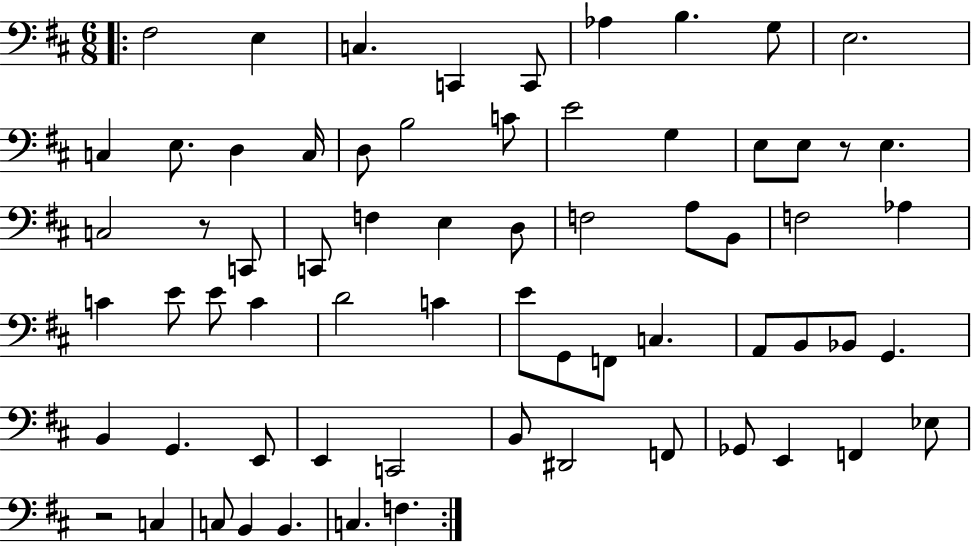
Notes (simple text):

F#3/h E3/q C3/q. C2/q C2/e Ab3/q B3/q. G3/e E3/h. C3/q E3/e. D3/q C3/s D3/e B3/h C4/e E4/h G3/q E3/e E3/e R/e E3/q. C3/h R/e C2/e C2/e F3/q E3/q D3/e F3/h A3/e B2/e F3/h Ab3/q C4/q E4/e E4/e C4/q D4/h C4/q E4/e G2/e F2/e C3/q. A2/e B2/e Bb2/e G2/q. B2/q G2/q. E2/e E2/q C2/h B2/e D#2/h F2/e Gb2/e E2/q F2/q Eb3/e R/h C3/q C3/e B2/q B2/q. C3/q. F3/q.